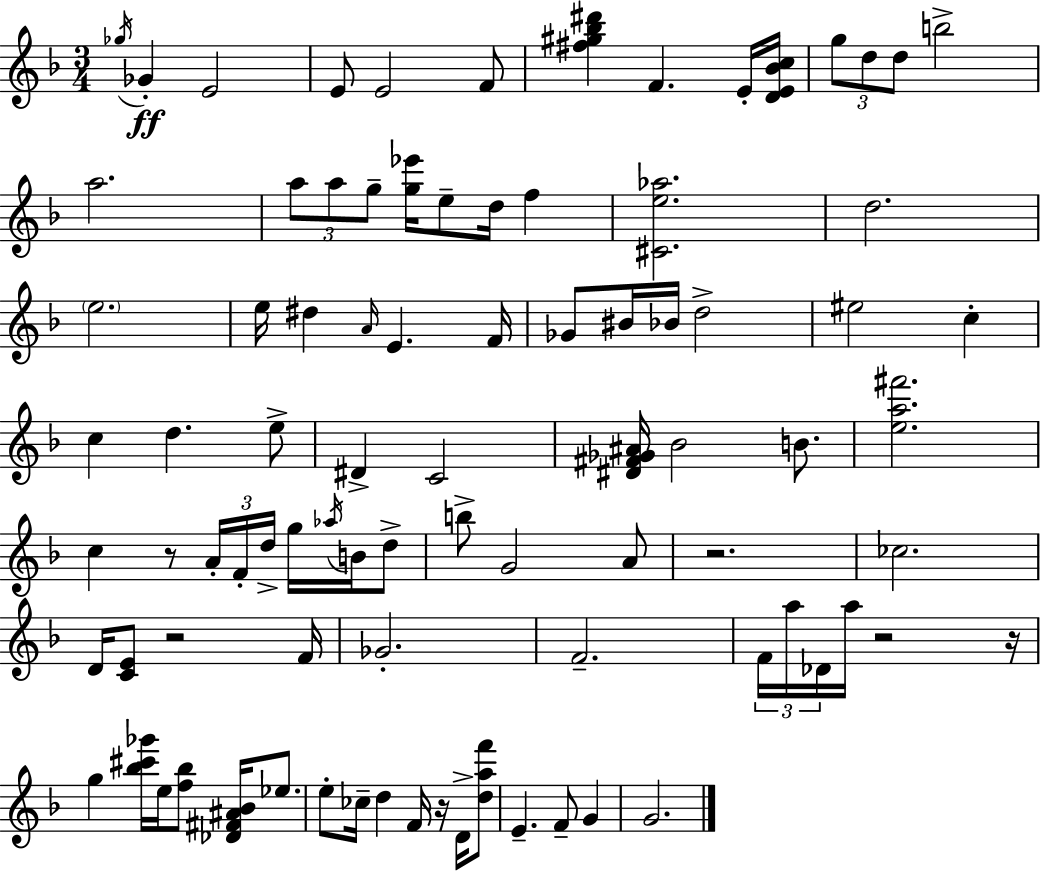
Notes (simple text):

{Gb5/s} Gb4/q E4/h E4/e E4/h F4/e [F#5,G#5,Bb5,D#6]/q F4/q. E4/s [D4,E4,Bb4,C5]/s 3(G5/e D5/e D5/e) B5/h A5/h. 3(A5/e A5/e G5/e) [G5,Eb6]/s E5/e D5/s F5/q [C#4,E5,Ab5]/h. D5/h. E5/h. E5/s D#5/q {A4/s} E4/q. F4/s Gb4/e B#4/s Bb4/s D5/h E#5/h C5/q C5/q D5/q. E5/e D#4/q C4/h [D#4,F#4,Gb4,A#4]/s Bb4/h B4/e. [E5,A5,F#6]/h. C5/q R/e 3(A4/s F4/s D5/s) G5/s {Ab5/s} B4/s D5/e B5/e G4/h A4/e R/h. Cb5/h. D4/s [C4,E4]/e R/h F4/s Gb4/h. F4/h. 3(F4/s A5/s Db4/s) A5/s R/h R/s G5/q [Bb5,C#6,Gb6]/s E5/s [F5,Bb5]/e [Db4,F#4,A#4,Bb4]/s Eb5/e. E5/e Cb5/s D5/q F4/s R/s D4/s [D5,A5,F6]/e E4/q. F4/e G4/q G4/h.